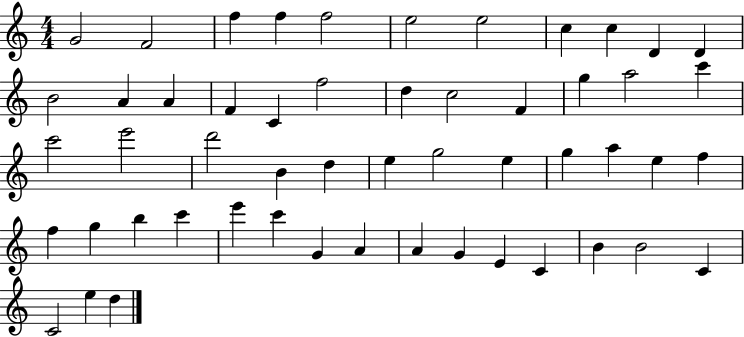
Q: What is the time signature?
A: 4/4